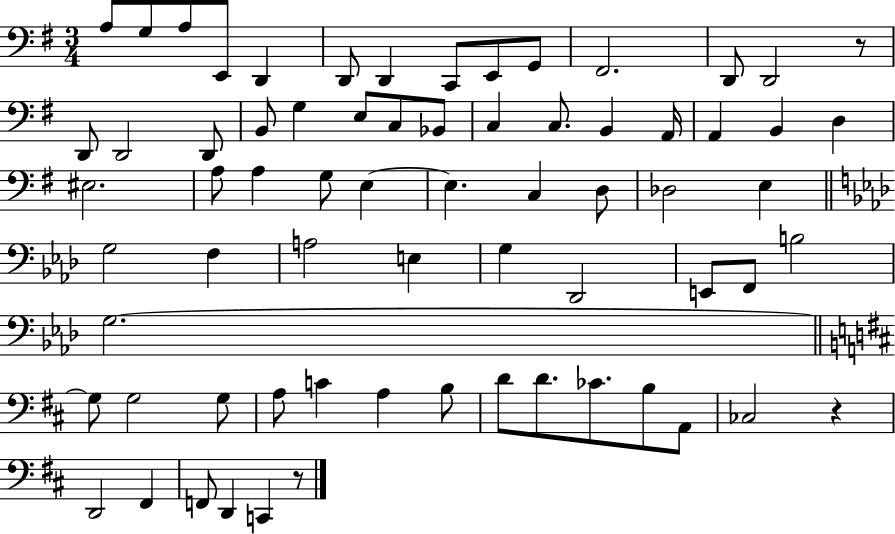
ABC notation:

X:1
T:
M:3/4
L:1/8
K:G clef=bass
A, G, A, E,, D,,2 | D,, D,,2 C,, E,, G,, | F,,6 | D,, D,,4 z |
D,, D,,4 D,, | B,, G,2 E, C, _B,, | C,2 C,3/2 B,,2 A,,/2 | A,,2 B,,2 D,2 |
^E,6 | A, A,2 G, E,2- | E,3 C,2 D, | _D,4 E,2 ||
K:Fm clef=bass
G,4 F,2 | =A,4 =E,2 | G,2 D,,4 | =E,, F,, =B,4 |
G,6- ||
K:Bm clef=bass
G, G,4 G, | A, =C2 A,2 B, | D D3/2 _C3/2 B, A,, | _C,4 z2 |
D,,4 F,,2 | =F,, D,,2 =C,,2 z |]